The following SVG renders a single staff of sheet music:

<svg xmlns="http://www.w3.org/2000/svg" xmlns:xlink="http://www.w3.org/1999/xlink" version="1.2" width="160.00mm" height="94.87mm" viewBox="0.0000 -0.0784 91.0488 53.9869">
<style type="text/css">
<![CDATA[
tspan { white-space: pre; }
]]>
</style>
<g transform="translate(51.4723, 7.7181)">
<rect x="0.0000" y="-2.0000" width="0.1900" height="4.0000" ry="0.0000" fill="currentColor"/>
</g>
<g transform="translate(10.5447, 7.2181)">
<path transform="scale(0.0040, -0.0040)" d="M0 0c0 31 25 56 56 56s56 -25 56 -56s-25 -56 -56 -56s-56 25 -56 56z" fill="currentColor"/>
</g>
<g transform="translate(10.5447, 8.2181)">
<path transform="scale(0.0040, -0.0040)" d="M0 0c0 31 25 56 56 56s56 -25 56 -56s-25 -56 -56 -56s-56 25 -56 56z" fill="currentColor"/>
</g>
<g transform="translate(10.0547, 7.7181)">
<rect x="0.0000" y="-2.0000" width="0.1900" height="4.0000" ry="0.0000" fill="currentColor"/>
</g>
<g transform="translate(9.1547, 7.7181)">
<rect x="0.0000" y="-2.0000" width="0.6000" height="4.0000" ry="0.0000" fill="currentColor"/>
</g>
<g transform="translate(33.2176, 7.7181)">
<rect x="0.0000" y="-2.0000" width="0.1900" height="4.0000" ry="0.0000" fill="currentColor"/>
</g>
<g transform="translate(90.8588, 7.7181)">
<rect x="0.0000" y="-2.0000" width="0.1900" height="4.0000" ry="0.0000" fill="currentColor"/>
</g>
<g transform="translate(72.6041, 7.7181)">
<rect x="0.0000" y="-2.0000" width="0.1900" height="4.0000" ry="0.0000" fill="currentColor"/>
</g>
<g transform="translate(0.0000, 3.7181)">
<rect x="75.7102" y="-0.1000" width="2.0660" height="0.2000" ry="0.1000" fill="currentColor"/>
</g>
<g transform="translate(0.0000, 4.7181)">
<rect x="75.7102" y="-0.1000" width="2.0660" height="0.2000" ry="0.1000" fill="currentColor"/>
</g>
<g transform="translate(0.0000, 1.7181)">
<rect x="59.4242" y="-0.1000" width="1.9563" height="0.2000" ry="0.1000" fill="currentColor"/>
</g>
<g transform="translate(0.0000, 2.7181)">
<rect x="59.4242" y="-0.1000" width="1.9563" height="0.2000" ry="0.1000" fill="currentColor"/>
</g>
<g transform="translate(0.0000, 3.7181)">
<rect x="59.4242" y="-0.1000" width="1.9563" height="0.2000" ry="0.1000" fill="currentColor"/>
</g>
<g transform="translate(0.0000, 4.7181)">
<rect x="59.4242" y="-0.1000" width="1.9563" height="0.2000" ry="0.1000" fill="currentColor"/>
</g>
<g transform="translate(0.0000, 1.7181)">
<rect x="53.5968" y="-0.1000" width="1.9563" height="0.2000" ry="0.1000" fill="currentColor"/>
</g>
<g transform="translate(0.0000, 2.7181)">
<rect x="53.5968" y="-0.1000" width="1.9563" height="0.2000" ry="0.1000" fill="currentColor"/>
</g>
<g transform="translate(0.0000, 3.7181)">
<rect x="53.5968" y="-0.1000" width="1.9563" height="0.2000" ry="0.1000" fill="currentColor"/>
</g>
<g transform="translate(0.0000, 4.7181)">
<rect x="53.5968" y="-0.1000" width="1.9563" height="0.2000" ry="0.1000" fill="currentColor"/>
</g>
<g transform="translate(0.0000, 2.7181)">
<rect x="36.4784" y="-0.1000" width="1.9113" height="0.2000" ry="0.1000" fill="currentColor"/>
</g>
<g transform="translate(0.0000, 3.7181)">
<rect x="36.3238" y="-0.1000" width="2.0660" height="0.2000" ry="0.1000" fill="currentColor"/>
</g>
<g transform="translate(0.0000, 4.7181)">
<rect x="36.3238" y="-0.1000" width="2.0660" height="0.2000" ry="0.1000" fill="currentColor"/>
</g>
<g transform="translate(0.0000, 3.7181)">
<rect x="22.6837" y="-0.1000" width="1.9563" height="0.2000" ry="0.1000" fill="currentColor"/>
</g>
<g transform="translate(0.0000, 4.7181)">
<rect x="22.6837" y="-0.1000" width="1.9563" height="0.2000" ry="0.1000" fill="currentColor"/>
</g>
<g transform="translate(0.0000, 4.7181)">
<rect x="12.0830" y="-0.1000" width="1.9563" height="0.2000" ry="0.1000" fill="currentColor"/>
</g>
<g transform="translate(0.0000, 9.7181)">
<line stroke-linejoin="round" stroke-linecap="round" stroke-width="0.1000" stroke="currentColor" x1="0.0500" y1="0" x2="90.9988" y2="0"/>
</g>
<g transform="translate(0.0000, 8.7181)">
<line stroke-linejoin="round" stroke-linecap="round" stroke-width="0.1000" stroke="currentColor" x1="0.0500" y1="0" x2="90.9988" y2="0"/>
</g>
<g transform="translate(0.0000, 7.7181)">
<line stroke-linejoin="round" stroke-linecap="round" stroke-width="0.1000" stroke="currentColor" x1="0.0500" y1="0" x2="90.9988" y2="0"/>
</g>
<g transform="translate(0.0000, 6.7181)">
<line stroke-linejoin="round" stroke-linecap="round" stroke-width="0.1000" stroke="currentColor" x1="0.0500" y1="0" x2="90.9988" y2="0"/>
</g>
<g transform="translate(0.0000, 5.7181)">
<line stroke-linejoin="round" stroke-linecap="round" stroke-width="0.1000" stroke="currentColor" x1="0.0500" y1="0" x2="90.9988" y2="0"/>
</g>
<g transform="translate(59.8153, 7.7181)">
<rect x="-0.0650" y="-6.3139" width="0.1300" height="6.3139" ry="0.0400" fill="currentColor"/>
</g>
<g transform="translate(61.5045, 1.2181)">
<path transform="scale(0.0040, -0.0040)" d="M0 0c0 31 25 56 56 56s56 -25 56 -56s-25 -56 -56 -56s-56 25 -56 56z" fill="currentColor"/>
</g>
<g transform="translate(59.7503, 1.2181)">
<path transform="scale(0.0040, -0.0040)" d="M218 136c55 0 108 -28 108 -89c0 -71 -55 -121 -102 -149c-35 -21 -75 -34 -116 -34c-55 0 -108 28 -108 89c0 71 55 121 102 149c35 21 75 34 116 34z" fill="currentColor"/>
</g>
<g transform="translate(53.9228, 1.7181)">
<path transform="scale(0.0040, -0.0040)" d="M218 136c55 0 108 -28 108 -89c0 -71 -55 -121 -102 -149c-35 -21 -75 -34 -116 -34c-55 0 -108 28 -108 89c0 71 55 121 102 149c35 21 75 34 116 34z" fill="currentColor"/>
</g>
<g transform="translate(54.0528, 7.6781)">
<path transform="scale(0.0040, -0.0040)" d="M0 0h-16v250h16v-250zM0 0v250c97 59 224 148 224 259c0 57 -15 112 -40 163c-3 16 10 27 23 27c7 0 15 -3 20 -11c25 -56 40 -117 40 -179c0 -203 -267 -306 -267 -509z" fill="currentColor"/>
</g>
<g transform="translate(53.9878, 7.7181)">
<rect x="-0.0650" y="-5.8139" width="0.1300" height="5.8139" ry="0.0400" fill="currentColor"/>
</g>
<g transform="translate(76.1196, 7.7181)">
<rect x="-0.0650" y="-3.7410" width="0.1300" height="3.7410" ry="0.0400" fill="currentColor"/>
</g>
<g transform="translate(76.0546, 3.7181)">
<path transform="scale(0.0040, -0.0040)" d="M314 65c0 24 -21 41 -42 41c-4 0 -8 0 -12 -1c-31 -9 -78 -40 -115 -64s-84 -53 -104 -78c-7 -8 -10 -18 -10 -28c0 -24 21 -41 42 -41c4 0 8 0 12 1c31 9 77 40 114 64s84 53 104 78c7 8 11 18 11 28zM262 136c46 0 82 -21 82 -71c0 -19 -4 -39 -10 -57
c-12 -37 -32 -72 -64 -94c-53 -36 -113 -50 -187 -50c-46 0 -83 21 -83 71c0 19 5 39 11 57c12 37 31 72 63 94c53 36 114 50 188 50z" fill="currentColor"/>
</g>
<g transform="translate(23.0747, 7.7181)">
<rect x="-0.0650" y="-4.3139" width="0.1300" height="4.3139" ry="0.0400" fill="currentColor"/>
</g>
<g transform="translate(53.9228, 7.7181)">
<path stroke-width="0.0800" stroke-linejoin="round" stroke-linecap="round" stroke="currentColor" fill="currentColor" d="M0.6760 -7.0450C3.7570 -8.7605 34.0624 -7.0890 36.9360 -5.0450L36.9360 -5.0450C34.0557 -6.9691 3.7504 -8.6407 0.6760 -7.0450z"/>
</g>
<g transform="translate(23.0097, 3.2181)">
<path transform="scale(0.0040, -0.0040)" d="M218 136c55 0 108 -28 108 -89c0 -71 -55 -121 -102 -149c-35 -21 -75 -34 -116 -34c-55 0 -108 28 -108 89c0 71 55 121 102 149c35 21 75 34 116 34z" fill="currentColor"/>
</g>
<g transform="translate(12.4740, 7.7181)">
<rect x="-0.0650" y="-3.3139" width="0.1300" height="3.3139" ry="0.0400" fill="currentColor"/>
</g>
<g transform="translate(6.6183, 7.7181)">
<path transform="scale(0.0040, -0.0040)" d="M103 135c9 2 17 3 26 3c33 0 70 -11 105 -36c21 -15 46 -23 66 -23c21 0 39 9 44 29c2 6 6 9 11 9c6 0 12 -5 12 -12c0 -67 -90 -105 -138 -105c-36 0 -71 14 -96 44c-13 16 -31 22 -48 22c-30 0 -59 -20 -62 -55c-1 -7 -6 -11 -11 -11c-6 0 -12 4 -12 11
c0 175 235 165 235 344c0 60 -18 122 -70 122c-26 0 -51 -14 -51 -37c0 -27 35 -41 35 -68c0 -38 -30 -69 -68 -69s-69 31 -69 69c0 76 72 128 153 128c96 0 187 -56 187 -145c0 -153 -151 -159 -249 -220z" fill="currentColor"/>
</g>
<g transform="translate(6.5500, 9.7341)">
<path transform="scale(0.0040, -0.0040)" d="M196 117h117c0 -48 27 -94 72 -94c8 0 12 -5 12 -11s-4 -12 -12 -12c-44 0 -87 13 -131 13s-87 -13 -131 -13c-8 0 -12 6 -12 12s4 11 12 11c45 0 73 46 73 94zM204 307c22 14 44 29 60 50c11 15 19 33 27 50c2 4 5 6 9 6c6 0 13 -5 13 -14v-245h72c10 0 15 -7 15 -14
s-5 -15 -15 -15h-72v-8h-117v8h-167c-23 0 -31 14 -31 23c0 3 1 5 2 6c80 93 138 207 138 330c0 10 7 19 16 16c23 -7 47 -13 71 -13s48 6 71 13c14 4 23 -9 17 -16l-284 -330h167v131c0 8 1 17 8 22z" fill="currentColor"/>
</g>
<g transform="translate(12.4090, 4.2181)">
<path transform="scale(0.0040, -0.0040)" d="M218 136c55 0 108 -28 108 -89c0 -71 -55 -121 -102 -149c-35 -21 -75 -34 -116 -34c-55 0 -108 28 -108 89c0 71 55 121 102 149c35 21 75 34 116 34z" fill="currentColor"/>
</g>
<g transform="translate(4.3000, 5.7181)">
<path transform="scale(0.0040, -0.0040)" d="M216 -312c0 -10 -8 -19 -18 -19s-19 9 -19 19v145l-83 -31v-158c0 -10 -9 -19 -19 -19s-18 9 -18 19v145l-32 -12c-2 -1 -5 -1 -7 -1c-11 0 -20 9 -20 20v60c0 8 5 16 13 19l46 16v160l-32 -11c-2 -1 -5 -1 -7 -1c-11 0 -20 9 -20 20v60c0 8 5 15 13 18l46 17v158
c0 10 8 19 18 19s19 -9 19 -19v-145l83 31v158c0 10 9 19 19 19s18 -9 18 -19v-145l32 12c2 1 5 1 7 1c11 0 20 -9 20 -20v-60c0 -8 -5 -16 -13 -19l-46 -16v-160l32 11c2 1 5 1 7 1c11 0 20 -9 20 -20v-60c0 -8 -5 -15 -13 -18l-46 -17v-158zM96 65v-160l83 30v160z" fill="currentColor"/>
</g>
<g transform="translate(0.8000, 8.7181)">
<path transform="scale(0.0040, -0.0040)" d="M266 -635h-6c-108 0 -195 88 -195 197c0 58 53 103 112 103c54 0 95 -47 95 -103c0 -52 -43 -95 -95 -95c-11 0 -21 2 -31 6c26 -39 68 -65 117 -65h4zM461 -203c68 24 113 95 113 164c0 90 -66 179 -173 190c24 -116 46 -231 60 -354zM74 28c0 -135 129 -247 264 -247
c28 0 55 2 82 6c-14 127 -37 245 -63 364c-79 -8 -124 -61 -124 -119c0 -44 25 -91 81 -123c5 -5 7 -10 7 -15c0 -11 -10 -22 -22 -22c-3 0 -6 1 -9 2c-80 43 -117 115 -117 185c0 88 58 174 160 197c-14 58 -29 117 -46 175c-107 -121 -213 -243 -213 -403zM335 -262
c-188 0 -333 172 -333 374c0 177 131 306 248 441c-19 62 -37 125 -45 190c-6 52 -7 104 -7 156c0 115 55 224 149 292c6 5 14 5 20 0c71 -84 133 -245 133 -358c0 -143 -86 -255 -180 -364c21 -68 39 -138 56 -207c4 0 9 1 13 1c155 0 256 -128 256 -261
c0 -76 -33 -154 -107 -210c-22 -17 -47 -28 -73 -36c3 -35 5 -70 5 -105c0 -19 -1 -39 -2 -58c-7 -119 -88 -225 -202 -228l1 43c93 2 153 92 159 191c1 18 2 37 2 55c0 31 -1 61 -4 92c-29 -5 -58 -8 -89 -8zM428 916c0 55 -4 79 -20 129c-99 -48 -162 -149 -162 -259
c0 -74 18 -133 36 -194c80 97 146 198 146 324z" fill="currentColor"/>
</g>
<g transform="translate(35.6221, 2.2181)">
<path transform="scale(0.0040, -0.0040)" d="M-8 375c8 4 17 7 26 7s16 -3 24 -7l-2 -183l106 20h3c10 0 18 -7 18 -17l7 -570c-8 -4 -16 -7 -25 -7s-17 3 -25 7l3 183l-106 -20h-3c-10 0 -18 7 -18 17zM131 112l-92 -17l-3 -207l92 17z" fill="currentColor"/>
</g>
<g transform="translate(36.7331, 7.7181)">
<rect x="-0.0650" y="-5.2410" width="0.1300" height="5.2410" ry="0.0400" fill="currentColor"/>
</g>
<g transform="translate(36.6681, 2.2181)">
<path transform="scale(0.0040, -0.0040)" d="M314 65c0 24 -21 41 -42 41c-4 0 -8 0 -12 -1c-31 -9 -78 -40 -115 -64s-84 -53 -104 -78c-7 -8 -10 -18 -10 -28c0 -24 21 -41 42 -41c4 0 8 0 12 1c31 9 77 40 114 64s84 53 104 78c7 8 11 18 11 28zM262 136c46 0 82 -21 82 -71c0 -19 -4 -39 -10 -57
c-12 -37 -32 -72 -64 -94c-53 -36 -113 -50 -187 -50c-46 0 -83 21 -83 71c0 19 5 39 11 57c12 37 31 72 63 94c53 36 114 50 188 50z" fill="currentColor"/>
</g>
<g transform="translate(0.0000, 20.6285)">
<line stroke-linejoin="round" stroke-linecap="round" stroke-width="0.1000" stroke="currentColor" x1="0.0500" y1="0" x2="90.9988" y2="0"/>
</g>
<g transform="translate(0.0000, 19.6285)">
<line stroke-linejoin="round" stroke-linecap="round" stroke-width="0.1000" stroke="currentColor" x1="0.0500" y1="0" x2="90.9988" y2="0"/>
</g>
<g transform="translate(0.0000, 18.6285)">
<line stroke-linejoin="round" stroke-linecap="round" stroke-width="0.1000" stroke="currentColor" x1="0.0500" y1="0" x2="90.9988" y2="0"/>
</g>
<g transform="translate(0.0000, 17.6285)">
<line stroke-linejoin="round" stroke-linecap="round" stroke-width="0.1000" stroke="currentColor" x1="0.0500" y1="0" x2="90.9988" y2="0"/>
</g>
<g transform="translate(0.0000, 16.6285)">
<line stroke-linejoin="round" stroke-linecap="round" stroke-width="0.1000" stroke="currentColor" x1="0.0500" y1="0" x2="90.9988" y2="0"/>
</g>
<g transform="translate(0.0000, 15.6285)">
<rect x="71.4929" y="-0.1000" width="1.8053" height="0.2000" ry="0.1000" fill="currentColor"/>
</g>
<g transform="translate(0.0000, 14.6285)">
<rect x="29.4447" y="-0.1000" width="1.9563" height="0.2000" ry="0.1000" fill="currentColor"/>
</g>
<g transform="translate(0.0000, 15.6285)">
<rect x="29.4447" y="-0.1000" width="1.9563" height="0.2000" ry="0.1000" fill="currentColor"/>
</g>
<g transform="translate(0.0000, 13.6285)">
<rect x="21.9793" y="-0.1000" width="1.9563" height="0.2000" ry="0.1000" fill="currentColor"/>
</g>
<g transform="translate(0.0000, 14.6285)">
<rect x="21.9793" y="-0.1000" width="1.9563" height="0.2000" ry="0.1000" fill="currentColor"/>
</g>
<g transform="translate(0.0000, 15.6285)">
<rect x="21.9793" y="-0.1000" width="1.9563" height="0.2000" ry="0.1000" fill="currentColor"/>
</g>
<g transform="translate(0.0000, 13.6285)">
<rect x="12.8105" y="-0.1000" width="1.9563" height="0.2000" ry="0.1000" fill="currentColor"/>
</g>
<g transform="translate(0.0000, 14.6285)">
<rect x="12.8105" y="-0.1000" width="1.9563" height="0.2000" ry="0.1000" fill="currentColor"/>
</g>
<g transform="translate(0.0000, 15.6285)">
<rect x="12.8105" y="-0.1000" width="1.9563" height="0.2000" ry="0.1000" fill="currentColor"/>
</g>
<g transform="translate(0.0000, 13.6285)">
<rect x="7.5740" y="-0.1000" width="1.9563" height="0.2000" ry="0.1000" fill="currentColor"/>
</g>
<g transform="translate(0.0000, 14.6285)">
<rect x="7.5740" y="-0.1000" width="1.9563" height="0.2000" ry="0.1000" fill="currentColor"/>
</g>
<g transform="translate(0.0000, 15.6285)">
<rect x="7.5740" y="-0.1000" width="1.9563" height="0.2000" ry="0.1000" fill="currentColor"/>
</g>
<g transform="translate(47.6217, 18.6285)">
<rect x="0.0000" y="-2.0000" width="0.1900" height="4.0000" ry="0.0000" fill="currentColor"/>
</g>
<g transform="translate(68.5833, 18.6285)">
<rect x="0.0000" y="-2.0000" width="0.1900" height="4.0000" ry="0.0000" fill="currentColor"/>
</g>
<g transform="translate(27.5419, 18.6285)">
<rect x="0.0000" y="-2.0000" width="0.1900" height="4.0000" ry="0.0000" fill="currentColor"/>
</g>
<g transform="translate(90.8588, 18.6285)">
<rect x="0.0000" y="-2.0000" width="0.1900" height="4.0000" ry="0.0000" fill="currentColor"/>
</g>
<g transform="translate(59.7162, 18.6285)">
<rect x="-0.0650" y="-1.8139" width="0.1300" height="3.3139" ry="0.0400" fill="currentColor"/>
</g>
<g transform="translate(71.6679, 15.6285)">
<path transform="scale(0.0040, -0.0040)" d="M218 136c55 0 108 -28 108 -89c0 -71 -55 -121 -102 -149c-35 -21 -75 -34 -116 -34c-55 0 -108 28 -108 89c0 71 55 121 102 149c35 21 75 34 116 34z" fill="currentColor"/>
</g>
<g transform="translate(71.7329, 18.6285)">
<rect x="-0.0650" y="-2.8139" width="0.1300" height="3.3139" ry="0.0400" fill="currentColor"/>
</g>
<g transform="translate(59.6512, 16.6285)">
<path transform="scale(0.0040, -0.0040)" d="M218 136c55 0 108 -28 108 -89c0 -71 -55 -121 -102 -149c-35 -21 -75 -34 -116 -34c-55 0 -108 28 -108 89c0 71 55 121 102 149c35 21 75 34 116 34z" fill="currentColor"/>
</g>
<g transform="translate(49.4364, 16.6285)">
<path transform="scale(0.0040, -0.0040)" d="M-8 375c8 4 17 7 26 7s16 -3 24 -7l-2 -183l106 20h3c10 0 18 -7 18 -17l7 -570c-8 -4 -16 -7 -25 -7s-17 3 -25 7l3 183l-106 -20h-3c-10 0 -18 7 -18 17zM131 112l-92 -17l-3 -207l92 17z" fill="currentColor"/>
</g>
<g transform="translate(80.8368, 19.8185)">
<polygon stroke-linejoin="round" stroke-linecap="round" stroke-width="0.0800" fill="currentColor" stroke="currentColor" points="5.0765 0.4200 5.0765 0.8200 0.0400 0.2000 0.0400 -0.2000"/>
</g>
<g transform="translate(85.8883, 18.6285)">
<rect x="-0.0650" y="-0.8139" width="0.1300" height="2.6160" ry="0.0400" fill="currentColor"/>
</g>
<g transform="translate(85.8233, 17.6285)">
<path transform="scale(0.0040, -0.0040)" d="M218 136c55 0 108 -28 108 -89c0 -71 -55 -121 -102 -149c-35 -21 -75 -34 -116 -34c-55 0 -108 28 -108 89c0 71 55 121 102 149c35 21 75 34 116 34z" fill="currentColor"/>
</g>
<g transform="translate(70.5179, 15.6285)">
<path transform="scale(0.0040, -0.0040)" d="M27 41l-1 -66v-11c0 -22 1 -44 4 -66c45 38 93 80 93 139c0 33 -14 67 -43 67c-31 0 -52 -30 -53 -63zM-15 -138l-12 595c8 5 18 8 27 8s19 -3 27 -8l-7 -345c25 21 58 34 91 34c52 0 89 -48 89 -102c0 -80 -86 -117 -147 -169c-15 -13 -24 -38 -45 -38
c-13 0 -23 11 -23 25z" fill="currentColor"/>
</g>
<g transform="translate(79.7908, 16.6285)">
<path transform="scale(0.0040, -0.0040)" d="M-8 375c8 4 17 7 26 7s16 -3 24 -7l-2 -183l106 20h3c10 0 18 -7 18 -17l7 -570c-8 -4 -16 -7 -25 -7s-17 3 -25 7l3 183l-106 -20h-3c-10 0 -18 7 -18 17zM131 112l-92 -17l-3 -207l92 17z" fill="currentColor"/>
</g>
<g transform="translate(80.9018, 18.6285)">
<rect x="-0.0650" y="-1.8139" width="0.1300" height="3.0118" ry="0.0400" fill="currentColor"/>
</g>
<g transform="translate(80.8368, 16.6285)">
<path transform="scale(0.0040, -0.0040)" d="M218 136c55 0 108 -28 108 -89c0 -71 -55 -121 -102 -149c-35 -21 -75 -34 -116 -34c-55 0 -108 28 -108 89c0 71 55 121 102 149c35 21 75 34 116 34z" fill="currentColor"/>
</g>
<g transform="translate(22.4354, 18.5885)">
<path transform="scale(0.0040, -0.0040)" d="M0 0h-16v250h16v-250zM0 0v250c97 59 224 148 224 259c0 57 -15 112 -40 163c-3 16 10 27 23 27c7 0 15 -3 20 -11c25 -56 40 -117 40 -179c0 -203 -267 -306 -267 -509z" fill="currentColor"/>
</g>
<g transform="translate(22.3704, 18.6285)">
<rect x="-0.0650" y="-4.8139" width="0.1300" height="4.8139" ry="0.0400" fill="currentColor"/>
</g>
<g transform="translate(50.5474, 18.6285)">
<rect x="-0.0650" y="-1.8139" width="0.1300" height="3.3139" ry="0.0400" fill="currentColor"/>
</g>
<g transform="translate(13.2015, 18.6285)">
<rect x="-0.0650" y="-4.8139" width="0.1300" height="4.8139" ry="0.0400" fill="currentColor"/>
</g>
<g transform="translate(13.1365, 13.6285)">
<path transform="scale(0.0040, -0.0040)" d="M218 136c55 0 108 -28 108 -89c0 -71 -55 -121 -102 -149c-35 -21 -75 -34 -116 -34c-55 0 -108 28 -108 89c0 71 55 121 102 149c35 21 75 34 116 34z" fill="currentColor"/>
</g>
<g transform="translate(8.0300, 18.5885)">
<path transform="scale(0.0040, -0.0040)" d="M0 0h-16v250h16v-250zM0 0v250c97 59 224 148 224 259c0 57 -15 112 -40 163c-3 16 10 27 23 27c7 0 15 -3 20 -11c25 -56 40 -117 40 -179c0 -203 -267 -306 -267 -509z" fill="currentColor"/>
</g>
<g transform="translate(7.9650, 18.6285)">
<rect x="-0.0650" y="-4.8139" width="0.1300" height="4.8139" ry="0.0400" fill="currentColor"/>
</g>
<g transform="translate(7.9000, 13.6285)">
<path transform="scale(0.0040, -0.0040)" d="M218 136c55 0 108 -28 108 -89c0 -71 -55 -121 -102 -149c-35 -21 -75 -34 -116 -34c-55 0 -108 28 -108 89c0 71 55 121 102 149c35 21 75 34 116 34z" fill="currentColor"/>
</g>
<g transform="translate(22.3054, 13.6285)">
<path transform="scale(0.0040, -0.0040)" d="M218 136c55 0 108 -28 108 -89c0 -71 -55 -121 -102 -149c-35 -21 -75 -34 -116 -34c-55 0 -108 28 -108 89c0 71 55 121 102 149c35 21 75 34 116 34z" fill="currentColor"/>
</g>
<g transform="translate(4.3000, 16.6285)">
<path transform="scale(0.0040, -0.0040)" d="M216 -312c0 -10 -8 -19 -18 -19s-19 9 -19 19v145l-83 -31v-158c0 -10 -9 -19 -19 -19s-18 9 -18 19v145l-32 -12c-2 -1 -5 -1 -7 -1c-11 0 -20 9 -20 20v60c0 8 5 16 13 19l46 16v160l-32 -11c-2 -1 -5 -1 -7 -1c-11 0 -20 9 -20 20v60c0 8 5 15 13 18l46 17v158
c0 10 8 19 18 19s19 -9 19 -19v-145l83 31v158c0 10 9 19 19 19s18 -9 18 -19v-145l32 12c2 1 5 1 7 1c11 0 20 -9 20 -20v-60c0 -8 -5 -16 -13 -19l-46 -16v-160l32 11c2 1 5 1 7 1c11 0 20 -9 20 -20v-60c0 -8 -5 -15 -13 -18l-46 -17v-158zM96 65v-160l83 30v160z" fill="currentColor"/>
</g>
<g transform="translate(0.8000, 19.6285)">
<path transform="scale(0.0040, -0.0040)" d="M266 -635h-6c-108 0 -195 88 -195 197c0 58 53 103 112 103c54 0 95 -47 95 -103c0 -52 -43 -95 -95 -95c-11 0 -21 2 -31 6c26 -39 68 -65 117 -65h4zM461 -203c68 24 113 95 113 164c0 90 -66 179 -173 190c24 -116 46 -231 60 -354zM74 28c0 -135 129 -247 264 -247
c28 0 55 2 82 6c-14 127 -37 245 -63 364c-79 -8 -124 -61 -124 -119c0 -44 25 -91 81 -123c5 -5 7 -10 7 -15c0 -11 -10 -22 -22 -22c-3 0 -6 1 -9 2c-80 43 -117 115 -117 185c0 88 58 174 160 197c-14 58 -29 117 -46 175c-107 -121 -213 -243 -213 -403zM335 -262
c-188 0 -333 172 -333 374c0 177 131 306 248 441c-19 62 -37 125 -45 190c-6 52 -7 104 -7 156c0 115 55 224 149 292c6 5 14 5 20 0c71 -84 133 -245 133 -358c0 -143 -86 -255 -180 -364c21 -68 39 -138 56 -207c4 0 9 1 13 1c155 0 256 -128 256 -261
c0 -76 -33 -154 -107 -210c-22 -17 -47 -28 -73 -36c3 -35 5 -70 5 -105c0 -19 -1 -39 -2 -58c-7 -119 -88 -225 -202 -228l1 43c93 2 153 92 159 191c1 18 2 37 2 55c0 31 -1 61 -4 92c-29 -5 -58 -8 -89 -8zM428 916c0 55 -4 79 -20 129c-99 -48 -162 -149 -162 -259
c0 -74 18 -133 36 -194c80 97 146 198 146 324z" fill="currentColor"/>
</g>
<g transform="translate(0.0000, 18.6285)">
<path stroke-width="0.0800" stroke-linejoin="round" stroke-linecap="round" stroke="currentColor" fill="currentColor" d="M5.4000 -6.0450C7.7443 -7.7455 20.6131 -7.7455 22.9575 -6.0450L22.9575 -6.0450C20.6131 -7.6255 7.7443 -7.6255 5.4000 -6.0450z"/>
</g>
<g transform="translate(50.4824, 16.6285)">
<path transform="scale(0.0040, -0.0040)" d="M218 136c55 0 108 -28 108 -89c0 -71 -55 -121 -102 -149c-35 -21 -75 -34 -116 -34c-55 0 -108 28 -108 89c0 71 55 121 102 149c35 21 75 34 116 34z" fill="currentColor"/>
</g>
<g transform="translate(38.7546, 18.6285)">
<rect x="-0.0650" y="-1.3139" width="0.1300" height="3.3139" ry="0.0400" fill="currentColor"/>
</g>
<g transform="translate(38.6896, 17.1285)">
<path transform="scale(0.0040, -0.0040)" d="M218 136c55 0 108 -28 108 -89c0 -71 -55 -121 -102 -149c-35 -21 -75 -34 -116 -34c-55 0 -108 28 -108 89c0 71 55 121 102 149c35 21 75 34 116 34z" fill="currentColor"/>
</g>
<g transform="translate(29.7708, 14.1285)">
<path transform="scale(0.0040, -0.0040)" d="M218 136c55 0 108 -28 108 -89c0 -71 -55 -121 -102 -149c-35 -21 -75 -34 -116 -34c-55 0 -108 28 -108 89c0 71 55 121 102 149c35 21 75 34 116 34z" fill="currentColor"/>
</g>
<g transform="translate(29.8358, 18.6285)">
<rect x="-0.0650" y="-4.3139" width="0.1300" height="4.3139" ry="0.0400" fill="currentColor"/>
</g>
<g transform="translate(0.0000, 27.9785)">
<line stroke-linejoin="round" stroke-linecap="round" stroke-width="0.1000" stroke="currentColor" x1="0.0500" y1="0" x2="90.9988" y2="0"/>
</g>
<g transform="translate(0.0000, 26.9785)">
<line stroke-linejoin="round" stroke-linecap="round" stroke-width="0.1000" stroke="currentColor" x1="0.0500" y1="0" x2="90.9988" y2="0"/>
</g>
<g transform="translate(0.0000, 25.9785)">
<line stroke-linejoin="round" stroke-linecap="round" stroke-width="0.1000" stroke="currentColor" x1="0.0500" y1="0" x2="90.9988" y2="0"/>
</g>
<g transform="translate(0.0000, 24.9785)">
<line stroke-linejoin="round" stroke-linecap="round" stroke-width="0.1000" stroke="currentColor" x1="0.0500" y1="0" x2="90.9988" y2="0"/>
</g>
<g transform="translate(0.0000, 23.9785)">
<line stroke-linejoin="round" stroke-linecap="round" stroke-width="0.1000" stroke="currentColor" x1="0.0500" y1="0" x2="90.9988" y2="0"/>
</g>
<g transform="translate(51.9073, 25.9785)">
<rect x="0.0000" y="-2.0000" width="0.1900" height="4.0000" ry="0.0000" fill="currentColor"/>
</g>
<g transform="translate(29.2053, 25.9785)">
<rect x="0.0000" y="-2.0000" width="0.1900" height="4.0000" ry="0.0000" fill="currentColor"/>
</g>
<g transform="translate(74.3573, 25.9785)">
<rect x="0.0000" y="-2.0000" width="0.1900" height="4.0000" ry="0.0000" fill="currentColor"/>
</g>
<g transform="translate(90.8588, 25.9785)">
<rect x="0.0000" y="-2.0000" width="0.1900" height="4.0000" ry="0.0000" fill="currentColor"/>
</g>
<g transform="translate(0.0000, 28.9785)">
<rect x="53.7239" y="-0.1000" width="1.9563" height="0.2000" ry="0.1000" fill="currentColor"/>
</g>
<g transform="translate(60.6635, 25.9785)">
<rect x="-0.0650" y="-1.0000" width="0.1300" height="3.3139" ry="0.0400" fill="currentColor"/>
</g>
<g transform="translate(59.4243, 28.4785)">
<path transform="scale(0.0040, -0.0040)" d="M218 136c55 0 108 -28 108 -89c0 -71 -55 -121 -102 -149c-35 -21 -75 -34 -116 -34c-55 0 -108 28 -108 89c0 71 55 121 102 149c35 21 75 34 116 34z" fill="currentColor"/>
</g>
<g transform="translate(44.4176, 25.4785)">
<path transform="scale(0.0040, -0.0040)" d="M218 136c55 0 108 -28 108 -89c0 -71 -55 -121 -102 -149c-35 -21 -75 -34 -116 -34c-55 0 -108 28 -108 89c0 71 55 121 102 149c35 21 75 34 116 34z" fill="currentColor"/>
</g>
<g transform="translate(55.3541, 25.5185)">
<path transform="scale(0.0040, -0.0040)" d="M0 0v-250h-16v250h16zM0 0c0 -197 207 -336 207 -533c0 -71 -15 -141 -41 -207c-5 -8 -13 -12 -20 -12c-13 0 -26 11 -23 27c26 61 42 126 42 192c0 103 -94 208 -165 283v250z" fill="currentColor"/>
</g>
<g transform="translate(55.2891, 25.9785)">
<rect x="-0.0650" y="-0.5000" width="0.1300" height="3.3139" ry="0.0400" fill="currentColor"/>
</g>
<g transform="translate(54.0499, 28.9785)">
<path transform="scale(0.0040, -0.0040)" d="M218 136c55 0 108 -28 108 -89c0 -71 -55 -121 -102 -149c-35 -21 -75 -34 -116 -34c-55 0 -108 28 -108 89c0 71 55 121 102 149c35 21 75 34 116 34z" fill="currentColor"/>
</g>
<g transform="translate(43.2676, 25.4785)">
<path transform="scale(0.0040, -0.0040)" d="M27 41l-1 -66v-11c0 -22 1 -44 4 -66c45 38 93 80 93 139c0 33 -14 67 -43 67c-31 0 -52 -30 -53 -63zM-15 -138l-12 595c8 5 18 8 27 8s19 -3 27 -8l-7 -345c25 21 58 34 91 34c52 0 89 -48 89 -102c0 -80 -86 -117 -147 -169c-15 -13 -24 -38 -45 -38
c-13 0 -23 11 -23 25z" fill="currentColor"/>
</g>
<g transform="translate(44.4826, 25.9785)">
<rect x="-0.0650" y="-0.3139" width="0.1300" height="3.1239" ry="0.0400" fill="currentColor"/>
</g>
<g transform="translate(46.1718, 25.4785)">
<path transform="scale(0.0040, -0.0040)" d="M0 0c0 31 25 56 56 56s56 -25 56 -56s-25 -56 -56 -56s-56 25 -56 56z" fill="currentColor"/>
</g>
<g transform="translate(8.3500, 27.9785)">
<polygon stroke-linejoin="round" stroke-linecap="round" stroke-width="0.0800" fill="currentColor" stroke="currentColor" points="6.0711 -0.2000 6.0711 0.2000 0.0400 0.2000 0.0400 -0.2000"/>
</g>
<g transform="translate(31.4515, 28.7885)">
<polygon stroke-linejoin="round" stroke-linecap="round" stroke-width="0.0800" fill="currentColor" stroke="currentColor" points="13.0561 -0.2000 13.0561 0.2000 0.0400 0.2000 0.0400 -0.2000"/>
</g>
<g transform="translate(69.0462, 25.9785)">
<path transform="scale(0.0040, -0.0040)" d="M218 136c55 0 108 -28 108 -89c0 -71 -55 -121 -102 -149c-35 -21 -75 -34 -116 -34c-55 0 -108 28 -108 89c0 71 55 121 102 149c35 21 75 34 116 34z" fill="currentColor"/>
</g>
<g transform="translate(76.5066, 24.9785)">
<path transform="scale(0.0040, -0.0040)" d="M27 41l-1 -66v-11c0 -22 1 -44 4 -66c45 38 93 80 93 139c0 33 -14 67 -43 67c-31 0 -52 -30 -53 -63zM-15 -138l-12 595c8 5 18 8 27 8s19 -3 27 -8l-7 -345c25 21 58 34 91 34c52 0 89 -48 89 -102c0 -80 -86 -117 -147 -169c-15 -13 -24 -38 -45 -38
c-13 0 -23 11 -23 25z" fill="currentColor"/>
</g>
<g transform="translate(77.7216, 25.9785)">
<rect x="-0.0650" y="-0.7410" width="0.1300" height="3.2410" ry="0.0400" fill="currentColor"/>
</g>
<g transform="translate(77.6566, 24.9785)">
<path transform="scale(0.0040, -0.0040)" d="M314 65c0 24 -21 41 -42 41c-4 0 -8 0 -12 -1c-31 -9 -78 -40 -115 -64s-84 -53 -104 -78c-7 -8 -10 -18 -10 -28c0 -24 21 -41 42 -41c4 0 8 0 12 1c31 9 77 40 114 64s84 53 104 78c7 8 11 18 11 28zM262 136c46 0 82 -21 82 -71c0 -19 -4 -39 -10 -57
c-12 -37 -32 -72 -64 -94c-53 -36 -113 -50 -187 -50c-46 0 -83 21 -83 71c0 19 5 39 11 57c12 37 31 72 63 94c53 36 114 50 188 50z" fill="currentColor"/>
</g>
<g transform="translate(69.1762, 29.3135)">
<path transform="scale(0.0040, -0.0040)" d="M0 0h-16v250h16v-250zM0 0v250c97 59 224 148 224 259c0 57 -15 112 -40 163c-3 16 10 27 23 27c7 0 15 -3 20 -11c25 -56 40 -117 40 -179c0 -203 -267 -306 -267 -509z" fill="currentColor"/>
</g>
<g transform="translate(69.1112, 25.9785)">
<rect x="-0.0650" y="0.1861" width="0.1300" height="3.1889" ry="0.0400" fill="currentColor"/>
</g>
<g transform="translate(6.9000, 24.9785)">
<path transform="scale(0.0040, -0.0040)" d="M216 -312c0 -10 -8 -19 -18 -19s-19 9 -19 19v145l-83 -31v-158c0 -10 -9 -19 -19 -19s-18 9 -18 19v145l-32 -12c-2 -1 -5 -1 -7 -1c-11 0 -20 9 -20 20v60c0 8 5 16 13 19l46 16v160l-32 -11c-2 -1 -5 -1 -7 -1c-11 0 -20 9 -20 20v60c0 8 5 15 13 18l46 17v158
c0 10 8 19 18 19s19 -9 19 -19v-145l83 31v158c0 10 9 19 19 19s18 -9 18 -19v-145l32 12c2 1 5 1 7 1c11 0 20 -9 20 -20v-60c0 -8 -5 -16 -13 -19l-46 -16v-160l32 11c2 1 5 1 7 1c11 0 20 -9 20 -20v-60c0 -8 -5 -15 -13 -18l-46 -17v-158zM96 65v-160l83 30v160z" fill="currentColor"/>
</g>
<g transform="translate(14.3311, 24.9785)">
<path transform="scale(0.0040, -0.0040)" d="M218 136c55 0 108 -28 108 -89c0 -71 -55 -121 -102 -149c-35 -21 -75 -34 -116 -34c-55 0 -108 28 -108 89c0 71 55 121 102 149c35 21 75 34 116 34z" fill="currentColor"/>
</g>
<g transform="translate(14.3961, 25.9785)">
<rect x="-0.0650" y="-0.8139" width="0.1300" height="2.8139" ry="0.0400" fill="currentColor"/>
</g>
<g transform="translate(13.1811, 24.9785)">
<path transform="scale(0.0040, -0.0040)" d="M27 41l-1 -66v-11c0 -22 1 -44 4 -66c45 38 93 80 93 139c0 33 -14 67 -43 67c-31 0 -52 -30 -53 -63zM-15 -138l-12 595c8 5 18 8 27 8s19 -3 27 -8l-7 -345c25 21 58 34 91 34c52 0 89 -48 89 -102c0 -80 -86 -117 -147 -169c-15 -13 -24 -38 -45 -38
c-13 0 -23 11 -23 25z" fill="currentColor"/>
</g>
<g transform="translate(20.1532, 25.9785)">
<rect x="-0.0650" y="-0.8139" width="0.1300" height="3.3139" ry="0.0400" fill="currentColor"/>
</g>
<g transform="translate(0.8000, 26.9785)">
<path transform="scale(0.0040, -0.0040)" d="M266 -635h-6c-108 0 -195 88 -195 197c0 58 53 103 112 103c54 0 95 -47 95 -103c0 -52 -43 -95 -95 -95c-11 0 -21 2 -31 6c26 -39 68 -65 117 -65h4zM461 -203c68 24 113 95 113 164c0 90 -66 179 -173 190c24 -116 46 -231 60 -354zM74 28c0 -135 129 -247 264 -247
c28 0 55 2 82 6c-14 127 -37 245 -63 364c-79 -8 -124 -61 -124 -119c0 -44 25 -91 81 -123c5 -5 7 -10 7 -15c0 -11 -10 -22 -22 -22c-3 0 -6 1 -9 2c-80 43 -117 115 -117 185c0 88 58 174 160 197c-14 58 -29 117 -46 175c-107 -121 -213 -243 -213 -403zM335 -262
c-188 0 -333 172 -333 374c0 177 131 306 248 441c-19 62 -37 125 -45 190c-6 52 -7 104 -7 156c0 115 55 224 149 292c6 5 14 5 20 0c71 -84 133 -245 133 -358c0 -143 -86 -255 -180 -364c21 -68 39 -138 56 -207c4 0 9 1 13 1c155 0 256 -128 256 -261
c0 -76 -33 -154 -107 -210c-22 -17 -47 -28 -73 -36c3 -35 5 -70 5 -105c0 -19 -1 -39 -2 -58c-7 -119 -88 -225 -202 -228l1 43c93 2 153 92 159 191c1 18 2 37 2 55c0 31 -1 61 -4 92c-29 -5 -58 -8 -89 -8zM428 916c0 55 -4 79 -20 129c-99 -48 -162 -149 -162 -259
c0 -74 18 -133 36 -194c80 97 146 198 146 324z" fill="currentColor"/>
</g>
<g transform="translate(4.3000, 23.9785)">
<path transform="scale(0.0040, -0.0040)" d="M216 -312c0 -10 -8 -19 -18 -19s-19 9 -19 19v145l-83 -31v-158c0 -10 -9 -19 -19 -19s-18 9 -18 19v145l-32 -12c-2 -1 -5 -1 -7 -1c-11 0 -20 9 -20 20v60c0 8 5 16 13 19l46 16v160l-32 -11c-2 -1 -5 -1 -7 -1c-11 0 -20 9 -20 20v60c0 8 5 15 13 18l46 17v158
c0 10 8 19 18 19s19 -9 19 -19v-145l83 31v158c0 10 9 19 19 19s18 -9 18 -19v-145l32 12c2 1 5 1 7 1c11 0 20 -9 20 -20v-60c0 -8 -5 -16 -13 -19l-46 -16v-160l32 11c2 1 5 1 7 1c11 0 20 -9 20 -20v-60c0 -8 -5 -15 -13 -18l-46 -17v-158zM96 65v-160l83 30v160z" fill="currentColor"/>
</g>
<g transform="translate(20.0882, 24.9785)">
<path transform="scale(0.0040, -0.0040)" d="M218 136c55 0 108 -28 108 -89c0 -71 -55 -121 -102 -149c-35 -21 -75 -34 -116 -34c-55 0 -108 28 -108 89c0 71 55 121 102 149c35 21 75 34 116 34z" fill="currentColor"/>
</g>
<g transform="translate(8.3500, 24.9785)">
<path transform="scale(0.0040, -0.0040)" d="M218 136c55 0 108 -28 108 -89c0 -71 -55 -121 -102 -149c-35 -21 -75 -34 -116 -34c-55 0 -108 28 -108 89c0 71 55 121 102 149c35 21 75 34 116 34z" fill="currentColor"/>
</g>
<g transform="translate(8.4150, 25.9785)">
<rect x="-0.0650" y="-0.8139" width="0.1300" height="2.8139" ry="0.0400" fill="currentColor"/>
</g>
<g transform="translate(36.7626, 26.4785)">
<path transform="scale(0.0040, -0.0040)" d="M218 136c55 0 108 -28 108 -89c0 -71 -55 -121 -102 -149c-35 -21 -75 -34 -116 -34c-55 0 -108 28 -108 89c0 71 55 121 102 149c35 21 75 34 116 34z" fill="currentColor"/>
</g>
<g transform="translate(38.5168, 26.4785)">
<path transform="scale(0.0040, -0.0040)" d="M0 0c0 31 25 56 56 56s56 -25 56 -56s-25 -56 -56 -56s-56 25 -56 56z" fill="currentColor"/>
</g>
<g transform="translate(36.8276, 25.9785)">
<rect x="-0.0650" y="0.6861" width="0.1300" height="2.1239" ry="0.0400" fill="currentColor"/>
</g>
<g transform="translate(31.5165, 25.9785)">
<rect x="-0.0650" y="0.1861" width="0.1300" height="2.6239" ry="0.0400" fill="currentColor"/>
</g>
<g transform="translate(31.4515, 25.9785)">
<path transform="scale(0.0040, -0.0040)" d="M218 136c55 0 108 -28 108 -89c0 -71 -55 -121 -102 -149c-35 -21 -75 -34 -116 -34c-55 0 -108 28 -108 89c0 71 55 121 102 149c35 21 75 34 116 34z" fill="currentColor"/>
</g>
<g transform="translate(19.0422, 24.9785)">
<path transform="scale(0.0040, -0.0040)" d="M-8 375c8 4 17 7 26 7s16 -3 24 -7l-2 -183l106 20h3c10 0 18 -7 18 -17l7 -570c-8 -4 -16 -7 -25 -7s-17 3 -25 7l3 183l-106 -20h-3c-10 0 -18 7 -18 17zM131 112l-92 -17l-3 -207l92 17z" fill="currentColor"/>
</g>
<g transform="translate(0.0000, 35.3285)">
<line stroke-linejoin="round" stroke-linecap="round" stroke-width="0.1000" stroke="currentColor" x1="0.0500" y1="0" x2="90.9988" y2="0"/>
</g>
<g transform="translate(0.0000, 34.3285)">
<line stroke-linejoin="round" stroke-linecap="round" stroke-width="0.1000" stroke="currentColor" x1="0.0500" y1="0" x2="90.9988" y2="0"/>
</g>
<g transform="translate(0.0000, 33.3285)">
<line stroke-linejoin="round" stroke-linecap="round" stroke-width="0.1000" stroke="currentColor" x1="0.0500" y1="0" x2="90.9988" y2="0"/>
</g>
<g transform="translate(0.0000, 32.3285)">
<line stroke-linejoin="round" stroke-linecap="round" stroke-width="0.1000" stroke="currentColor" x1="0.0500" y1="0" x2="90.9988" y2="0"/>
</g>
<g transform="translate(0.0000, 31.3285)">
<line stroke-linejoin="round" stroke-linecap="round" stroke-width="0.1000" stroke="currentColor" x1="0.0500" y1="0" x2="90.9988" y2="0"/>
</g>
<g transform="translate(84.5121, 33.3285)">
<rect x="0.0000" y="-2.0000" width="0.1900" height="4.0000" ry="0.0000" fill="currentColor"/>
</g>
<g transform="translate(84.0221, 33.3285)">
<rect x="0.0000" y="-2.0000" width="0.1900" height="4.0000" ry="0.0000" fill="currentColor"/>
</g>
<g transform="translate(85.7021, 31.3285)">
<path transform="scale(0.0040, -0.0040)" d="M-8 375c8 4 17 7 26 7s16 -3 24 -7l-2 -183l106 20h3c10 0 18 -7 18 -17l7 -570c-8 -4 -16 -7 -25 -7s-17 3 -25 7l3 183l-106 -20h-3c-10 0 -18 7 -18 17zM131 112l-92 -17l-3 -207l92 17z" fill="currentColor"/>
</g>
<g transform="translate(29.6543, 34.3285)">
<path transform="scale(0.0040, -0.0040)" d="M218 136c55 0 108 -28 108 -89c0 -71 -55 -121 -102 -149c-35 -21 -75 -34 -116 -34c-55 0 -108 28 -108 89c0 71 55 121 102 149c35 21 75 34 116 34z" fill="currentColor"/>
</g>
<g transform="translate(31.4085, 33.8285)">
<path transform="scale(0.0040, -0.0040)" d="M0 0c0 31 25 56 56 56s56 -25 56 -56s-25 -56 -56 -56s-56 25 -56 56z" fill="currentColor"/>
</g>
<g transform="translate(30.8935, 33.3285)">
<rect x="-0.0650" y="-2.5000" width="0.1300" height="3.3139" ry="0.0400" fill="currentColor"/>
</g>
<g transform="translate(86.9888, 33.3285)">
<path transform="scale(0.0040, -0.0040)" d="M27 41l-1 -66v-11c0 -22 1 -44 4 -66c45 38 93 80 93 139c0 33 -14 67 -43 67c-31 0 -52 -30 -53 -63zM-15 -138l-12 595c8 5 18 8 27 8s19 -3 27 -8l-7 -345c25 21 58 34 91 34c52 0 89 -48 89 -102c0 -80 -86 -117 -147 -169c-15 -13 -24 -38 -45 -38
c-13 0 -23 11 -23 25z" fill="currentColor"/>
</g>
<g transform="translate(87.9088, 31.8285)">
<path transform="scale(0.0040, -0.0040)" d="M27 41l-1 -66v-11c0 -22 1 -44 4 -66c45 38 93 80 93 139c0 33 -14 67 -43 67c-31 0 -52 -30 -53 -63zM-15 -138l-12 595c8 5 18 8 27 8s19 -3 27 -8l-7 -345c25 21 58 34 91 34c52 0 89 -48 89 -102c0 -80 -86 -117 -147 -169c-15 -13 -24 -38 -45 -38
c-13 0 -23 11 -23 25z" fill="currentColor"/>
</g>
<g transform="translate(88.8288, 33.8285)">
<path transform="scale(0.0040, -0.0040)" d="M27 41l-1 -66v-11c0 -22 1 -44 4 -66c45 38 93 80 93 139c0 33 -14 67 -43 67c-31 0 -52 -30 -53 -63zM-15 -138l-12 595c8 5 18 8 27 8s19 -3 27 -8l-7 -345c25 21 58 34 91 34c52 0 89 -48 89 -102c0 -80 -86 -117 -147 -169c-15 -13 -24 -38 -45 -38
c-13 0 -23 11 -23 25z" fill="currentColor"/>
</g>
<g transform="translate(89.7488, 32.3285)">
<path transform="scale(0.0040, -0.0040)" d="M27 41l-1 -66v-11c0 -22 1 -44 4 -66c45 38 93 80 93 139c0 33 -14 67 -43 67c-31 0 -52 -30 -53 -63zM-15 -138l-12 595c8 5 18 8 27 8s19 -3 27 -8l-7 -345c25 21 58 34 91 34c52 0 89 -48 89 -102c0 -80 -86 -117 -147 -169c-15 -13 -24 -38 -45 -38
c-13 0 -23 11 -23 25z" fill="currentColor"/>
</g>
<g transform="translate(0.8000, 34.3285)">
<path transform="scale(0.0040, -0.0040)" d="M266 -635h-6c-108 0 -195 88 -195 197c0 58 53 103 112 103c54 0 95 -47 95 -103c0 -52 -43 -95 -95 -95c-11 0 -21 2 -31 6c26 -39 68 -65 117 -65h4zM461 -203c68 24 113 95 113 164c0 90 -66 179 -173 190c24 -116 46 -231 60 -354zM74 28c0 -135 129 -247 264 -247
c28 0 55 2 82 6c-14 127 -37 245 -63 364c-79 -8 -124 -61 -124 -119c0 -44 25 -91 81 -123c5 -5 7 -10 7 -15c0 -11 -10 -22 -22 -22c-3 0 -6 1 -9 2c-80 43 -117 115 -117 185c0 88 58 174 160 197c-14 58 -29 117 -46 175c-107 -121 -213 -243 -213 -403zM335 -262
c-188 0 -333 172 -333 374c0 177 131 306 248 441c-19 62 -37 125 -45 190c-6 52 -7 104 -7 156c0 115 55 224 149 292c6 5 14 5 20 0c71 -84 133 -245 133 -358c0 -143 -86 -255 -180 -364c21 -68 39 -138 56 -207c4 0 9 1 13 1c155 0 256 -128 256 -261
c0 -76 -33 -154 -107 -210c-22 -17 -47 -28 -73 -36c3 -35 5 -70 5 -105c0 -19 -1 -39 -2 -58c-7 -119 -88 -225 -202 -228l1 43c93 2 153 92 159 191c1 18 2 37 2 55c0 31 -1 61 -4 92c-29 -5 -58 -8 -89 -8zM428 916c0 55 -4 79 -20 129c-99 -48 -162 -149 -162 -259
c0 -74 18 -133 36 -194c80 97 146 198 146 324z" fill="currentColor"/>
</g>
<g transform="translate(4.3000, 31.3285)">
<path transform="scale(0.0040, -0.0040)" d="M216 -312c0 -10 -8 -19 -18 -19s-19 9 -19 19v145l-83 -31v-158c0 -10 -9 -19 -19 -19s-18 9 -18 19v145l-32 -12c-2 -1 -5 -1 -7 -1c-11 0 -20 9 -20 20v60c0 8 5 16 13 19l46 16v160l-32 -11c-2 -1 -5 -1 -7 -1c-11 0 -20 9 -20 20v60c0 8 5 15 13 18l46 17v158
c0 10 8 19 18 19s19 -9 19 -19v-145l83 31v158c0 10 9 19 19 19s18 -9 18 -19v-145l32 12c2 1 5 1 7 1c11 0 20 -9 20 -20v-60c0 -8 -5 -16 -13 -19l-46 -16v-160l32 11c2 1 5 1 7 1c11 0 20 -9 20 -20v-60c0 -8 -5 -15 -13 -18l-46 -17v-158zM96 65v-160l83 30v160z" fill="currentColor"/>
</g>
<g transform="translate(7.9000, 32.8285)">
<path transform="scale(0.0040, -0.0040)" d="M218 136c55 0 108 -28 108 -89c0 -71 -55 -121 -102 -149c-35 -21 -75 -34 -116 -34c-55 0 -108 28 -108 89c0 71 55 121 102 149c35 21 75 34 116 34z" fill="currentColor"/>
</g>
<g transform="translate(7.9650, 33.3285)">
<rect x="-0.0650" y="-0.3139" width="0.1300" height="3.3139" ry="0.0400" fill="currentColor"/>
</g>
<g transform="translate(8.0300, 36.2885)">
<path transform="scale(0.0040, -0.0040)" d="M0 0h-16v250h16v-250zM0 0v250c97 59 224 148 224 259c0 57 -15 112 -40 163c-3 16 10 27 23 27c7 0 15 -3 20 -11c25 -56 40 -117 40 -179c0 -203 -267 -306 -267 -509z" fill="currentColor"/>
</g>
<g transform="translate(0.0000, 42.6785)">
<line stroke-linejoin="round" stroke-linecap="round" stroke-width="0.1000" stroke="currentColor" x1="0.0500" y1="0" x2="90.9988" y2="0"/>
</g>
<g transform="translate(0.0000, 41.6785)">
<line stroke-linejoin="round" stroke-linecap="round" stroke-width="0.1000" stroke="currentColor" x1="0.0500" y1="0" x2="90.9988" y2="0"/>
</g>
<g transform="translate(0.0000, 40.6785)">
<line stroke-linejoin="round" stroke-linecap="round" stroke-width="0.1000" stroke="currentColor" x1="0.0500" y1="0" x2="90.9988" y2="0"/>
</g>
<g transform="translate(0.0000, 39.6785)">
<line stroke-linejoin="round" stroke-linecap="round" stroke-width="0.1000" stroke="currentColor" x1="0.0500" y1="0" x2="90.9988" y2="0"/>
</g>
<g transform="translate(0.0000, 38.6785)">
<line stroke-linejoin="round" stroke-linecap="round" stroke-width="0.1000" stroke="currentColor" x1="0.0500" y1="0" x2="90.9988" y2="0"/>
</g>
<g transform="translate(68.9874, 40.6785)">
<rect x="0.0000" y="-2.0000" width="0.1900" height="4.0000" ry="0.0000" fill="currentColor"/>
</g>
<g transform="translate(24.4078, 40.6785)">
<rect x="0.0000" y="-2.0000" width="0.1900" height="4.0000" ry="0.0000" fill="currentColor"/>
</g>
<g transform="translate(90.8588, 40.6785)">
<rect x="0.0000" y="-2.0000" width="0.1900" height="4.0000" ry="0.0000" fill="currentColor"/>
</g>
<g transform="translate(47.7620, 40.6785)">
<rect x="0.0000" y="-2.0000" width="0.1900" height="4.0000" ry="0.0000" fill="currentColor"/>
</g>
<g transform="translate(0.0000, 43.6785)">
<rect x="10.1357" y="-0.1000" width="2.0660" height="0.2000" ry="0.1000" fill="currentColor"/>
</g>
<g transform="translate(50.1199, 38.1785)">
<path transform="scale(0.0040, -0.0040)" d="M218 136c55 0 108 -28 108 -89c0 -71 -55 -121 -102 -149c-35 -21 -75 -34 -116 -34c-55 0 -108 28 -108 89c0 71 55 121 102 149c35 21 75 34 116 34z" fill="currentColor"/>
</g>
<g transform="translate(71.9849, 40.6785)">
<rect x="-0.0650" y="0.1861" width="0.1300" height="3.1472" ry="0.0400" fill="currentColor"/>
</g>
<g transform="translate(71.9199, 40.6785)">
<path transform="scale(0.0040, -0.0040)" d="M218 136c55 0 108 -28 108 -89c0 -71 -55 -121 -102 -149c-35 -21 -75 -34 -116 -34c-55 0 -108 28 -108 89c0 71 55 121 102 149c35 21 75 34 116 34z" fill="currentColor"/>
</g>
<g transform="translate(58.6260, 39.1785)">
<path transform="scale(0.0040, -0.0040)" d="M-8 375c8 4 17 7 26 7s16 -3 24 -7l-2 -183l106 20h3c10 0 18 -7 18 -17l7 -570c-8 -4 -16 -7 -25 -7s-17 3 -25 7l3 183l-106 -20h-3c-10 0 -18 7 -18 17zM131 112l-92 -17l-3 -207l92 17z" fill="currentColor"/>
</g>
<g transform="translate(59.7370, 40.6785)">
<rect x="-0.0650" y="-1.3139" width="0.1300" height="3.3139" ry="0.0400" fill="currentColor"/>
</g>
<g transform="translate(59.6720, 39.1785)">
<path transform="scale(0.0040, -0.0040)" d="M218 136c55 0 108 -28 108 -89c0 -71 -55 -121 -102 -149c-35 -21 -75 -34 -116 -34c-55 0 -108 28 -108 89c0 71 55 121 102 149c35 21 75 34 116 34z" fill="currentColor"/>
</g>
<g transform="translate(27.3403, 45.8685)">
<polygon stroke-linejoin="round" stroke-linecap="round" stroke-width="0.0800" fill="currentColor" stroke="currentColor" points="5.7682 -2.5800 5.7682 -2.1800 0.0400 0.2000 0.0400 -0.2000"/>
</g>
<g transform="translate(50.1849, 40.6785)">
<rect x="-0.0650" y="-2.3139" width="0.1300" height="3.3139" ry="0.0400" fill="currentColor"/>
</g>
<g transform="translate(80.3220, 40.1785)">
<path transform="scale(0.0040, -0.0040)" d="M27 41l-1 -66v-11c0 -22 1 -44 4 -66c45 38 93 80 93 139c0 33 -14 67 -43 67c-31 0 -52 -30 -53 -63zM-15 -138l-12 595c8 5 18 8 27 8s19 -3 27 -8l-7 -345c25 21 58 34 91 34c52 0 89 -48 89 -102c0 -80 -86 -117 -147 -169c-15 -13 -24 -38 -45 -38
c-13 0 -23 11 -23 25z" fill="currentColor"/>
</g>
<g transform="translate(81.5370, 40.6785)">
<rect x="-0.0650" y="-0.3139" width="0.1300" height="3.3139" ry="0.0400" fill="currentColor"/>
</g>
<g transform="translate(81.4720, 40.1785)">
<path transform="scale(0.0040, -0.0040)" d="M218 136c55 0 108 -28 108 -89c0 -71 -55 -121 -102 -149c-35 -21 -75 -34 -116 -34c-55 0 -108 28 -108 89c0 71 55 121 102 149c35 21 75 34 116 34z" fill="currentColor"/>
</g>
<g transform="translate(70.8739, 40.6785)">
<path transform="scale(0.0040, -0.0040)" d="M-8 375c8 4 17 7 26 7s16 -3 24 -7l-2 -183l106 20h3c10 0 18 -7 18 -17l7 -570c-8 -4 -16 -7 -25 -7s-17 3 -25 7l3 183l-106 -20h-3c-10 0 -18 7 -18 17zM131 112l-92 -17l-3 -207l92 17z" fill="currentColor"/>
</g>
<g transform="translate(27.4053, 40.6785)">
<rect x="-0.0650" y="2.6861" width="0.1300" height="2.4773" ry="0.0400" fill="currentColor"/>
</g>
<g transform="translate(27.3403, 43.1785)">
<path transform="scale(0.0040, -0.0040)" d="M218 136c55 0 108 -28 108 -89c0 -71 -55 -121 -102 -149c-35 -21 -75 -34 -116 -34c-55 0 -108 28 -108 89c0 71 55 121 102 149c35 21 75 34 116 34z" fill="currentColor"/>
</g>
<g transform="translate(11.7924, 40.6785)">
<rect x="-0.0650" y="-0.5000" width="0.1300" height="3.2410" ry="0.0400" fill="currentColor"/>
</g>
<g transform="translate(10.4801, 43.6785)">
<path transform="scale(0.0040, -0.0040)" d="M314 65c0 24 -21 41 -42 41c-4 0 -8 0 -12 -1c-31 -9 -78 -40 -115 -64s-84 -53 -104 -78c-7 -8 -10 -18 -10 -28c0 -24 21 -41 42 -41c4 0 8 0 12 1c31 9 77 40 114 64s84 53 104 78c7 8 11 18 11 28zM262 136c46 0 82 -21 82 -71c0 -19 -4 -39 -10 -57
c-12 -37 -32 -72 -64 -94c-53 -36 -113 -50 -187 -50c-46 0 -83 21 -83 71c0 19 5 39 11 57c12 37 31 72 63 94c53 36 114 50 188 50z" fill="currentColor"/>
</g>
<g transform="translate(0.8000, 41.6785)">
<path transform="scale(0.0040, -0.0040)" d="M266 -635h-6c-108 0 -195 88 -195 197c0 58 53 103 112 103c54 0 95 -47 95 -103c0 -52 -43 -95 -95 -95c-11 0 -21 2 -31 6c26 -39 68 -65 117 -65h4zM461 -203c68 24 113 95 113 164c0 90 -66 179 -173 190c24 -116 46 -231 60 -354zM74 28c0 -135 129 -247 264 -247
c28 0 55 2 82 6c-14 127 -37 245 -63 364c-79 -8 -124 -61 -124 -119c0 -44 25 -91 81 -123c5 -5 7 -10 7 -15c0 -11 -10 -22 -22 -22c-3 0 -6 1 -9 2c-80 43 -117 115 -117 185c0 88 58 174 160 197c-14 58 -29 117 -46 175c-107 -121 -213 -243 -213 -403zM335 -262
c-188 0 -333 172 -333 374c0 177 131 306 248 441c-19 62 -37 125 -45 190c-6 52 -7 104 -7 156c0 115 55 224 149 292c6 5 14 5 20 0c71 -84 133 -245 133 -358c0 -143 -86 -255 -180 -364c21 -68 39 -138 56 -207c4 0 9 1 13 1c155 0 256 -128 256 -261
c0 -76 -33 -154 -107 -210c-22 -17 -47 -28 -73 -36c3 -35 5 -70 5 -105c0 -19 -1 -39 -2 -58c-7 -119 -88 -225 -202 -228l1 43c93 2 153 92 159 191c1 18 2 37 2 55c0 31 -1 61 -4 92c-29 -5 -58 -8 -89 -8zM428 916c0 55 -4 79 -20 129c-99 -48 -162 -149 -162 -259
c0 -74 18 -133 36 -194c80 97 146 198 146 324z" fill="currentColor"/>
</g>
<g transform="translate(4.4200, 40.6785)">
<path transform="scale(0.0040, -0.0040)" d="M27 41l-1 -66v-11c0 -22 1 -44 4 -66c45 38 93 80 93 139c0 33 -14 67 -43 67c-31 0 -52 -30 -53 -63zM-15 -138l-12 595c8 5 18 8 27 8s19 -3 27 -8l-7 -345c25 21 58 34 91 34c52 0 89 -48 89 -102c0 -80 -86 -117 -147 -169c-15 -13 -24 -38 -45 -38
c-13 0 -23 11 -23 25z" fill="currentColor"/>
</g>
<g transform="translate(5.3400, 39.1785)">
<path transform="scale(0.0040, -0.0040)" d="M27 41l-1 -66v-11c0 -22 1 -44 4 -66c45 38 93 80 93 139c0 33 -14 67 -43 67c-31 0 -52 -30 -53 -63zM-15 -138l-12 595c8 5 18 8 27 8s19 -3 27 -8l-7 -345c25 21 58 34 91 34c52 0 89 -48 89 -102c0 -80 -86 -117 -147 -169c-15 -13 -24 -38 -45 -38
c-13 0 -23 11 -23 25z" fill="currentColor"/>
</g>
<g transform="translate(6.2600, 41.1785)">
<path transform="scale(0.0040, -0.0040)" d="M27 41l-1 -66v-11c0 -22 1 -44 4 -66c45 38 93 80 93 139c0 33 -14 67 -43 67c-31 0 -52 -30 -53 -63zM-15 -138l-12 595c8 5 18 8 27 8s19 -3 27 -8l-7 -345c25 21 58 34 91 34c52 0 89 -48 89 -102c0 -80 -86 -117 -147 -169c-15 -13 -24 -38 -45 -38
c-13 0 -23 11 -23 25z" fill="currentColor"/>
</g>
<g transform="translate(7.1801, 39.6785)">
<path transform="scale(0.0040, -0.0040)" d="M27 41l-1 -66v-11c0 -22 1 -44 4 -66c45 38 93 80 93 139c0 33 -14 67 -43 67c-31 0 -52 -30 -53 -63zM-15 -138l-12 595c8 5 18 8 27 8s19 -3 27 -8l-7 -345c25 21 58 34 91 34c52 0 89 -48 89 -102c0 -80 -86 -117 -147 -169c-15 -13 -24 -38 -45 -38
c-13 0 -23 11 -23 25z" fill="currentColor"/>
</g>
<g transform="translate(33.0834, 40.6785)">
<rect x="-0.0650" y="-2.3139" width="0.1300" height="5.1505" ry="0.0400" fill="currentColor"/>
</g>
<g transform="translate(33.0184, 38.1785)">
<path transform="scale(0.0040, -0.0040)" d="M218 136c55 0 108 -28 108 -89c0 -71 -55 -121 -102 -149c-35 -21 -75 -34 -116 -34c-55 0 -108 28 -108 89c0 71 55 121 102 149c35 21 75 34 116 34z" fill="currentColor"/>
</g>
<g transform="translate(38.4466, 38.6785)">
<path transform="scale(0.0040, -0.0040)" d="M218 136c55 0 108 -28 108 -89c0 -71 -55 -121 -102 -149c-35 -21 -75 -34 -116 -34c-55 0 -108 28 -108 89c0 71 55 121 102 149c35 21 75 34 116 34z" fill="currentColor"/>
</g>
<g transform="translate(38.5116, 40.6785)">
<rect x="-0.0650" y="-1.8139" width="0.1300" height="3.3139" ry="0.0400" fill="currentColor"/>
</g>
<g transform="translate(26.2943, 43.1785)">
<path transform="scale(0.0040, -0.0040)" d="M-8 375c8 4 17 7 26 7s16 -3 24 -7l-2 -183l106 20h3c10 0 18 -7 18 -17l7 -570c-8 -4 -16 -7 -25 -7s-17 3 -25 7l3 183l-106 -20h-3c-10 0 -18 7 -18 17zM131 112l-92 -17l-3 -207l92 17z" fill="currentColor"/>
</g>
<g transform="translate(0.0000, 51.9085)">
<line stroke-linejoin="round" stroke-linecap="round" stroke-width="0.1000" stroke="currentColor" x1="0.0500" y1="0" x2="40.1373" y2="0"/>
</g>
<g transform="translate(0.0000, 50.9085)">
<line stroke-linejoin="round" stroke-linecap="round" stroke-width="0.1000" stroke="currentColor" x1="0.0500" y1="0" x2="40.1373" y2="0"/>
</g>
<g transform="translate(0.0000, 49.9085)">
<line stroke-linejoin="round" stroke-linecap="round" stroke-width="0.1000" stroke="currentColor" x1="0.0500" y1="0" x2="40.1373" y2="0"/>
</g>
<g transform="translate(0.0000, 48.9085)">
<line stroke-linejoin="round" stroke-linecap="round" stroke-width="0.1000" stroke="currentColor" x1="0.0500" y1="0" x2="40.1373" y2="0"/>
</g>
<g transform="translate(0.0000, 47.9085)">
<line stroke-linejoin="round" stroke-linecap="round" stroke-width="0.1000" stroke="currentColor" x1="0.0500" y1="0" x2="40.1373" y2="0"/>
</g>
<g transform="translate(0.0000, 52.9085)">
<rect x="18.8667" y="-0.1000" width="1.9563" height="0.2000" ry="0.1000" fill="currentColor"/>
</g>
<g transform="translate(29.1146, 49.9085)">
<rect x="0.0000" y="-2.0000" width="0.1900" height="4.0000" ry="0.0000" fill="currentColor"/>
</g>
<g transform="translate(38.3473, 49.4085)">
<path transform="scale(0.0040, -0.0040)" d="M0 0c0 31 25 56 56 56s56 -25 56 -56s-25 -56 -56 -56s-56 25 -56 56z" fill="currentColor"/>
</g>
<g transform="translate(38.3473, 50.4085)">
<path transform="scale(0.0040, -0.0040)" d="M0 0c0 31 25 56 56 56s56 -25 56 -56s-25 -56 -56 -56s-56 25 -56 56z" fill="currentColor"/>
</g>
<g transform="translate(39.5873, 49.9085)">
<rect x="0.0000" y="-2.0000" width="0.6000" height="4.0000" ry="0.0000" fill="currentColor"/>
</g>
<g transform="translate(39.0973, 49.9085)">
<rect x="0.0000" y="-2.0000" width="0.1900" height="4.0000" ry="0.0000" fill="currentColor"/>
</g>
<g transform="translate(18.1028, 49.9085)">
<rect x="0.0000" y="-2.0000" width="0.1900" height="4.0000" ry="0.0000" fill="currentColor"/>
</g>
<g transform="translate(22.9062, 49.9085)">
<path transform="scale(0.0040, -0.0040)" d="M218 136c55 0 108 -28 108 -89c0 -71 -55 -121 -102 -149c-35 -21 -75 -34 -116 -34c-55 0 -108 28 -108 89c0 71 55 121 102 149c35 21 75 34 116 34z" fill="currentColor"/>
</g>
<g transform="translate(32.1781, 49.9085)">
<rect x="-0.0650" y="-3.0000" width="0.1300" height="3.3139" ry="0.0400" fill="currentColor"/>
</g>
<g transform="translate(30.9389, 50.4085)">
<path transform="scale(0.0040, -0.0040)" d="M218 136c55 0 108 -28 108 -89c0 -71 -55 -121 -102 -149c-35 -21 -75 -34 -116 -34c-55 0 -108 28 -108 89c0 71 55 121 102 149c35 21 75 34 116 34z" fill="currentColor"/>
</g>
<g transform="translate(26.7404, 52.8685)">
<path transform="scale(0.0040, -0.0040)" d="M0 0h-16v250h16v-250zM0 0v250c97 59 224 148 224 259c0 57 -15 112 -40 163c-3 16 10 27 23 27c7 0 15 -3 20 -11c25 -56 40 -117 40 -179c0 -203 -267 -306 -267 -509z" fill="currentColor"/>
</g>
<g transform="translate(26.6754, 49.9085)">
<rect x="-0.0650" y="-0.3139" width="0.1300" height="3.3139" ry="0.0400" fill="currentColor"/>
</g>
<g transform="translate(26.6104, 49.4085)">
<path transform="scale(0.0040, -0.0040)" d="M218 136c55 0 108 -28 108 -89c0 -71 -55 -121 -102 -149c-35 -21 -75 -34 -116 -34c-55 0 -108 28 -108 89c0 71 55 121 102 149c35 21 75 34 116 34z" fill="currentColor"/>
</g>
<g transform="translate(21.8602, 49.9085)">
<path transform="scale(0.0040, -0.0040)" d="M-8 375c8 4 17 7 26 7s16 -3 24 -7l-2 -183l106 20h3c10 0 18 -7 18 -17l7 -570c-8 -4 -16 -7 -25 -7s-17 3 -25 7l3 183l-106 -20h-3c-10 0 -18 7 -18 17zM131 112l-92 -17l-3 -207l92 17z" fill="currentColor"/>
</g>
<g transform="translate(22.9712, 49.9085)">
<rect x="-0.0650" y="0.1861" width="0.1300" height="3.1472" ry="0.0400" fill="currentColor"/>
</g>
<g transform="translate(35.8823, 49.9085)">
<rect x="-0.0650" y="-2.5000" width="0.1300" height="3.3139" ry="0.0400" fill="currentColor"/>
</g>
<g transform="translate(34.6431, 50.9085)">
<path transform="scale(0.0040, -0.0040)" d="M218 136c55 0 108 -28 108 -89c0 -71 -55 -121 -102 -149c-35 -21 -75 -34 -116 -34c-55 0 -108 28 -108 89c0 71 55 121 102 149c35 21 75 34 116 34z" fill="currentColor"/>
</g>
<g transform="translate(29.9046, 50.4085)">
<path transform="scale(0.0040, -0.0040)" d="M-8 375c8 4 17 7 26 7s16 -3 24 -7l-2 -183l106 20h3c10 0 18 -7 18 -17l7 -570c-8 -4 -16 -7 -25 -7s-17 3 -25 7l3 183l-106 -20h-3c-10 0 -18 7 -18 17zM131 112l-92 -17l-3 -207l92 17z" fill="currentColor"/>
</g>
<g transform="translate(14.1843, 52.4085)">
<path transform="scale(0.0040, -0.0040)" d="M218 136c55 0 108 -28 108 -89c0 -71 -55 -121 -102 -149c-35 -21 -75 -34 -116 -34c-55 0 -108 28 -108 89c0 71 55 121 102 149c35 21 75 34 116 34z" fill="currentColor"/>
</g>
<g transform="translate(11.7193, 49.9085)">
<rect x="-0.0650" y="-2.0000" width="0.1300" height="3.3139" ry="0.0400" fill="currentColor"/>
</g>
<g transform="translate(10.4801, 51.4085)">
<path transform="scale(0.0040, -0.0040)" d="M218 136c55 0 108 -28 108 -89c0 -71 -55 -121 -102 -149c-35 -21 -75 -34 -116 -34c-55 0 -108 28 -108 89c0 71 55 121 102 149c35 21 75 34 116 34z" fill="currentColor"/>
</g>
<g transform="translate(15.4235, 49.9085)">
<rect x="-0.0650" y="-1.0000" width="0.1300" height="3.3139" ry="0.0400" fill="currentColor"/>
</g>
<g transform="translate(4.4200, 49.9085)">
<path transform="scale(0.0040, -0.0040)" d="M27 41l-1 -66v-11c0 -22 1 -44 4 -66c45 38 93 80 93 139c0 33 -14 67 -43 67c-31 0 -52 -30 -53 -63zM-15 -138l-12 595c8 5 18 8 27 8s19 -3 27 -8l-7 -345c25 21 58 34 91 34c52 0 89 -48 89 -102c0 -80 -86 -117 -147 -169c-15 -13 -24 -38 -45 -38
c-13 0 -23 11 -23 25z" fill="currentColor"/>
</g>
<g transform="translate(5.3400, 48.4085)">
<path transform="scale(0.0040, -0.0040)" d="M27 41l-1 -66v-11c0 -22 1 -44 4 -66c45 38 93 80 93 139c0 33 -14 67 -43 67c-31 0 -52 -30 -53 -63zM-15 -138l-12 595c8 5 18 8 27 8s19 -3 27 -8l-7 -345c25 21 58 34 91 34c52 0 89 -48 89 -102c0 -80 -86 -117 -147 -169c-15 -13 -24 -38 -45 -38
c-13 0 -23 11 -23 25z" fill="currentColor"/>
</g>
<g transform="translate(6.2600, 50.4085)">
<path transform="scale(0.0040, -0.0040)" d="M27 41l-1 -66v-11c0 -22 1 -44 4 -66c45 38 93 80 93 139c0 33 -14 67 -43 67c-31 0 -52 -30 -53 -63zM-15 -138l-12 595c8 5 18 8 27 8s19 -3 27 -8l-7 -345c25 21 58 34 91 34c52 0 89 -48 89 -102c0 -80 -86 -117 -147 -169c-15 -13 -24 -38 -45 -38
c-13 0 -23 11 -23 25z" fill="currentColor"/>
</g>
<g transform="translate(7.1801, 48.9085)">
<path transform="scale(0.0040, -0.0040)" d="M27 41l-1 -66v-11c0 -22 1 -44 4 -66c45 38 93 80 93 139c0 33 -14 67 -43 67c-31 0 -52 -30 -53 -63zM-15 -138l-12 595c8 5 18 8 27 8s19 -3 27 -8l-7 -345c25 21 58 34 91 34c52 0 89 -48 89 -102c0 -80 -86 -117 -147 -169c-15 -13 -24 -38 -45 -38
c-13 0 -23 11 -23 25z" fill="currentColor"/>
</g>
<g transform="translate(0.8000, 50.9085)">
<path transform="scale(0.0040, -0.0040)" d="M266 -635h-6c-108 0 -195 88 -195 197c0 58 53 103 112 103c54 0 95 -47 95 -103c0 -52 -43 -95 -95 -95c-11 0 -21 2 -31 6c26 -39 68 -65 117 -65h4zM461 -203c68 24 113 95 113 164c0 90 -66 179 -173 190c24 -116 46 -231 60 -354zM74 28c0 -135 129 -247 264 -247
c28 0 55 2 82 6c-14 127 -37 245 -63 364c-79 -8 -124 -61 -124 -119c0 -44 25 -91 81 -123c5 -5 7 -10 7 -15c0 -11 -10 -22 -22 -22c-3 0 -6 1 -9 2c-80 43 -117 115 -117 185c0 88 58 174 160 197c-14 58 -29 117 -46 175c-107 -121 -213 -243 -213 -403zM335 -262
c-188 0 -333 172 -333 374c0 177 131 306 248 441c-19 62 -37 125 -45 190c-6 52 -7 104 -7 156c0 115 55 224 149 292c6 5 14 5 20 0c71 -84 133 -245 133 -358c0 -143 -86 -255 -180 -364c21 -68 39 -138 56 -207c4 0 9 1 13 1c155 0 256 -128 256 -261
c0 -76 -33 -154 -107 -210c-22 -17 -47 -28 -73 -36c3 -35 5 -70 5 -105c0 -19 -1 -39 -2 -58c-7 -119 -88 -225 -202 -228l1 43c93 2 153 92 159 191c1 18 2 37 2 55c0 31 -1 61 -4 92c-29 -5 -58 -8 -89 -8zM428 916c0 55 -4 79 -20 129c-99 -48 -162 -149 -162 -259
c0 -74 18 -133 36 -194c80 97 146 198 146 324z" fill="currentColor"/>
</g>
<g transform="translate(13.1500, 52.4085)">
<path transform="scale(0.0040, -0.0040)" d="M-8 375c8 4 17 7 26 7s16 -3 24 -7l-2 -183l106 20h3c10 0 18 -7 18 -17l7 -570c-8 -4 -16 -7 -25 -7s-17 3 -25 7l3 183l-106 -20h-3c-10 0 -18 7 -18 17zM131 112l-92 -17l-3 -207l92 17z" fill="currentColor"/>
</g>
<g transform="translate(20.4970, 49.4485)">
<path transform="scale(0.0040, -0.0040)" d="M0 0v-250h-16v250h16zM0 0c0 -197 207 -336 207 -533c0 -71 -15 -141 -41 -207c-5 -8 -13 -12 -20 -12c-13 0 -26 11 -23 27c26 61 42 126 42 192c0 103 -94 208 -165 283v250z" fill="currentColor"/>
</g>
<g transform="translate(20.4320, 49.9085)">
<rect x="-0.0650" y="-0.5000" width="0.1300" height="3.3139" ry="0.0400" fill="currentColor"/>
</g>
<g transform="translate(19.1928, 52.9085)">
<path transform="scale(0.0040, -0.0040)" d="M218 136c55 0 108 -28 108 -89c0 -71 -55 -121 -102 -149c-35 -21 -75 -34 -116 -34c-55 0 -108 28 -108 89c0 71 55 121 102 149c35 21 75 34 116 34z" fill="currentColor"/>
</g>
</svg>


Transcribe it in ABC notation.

X:1
T:
M:2/4
L:1/8
K:G
|: b2 d'2 | =f'4 | (g' a'3 | c'4 |
e' e'2 e') | d'2 e2 | =f2 =f2 | _a2 =f d |
^d _d =d2 | B A3/2 _c3/2 | C D2 B | _d4 |
c G3 ||
K:Fm
C4 | =D g f2 | g2 =e2 | =B2 _c2 |
F2 =D2 | C =B2 c | =A2 G2 :|